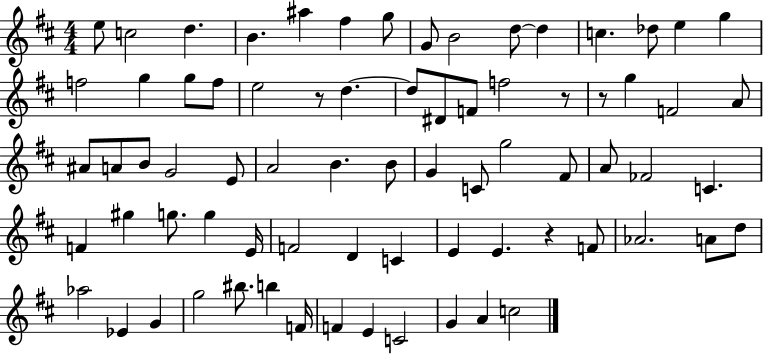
{
  \clef treble
  \numericTimeSignature
  \time 4/4
  \key d \major
  e''8 c''2 d''4. | b'4. ais''4 fis''4 g''8 | g'8 b'2 d''8~ d''4 | c''4. des''8 e''4 g''4 | \break f''2 g''4 g''8 f''8 | e''2 r8 d''4.~ | d''8 dis'8 f'8 f''2 r8 | r8 g''4 f'2 a'8 | \break ais'8 a'8 b'8 g'2 e'8 | a'2 b'4. b'8 | g'4 c'8 g''2 fis'8 | a'8 fes'2 c'4. | \break f'4 gis''4 g''8. g''4 e'16 | f'2 d'4 c'4 | e'4 e'4. r4 f'8 | aes'2. a'8 d''8 | \break aes''2 ees'4 g'4 | g''2 bis''8. b''4 f'16 | f'4 e'4 c'2 | g'4 a'4 c''2 | \break \bar "|."
}